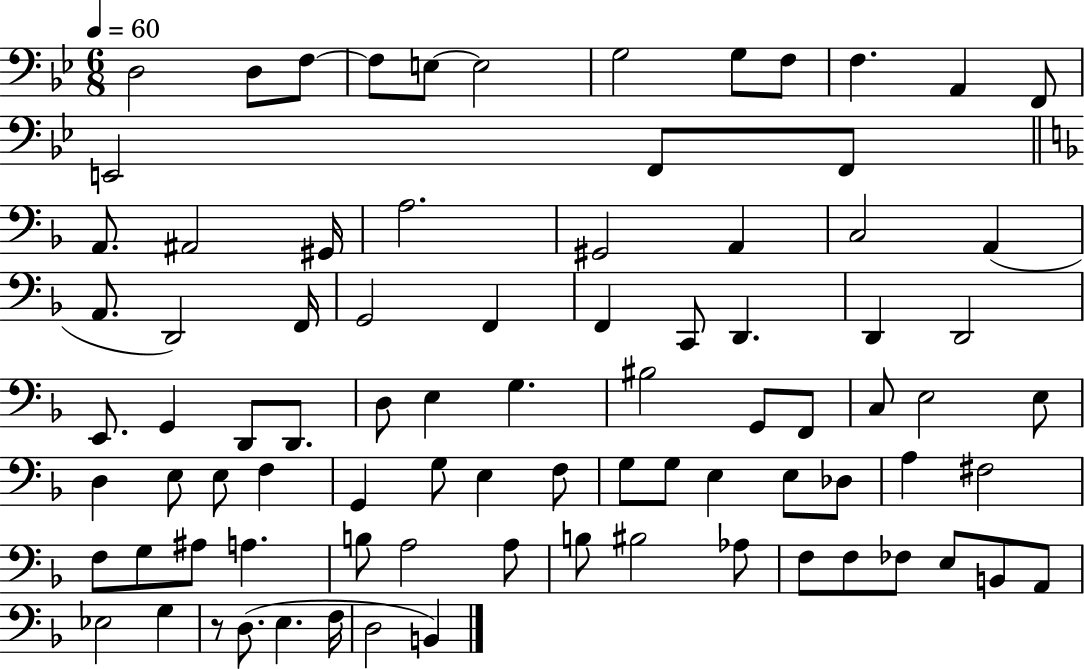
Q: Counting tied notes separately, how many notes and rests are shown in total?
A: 85